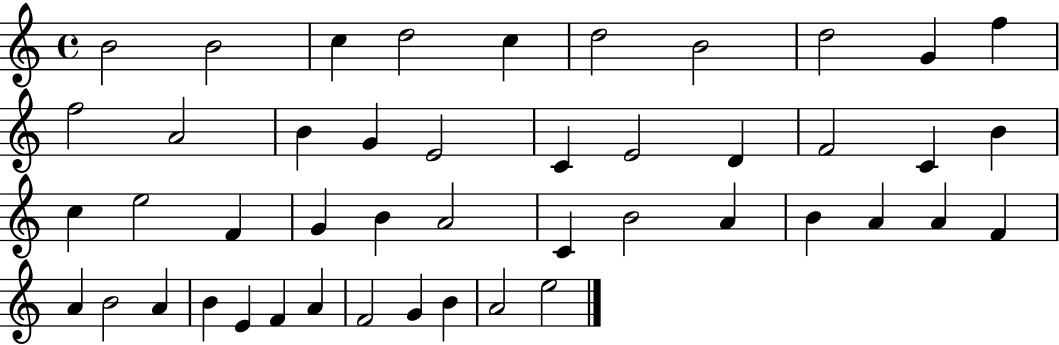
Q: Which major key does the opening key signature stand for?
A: C major